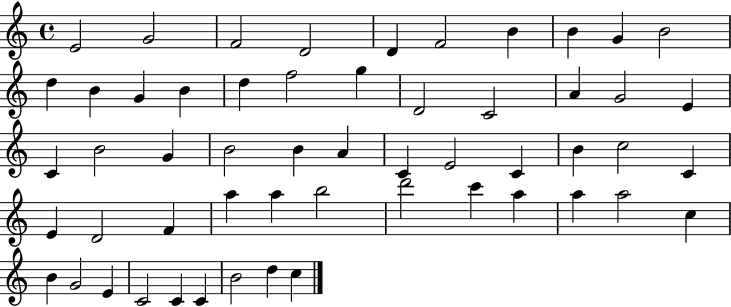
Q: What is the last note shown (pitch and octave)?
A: C5